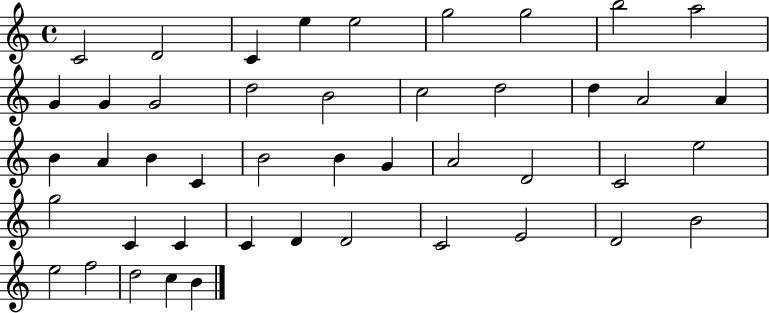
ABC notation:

X:1
T:
M:C
L:1/8
K:C
C4 D4 | C2 e2 e4 | g4 g4 | b4 a4 |
G2 G2 G4 | d4 B4 | c4 d4 | d2 A4 A2 |
B2 A2 B2 C2 | B4 B2 G2 | A4 D4 | C4 e4 |
g4 C2 C2 | C2 D2 D4 | C4 E4 | D4 B4 |
e4 f4 | d4 c2 B2 |]